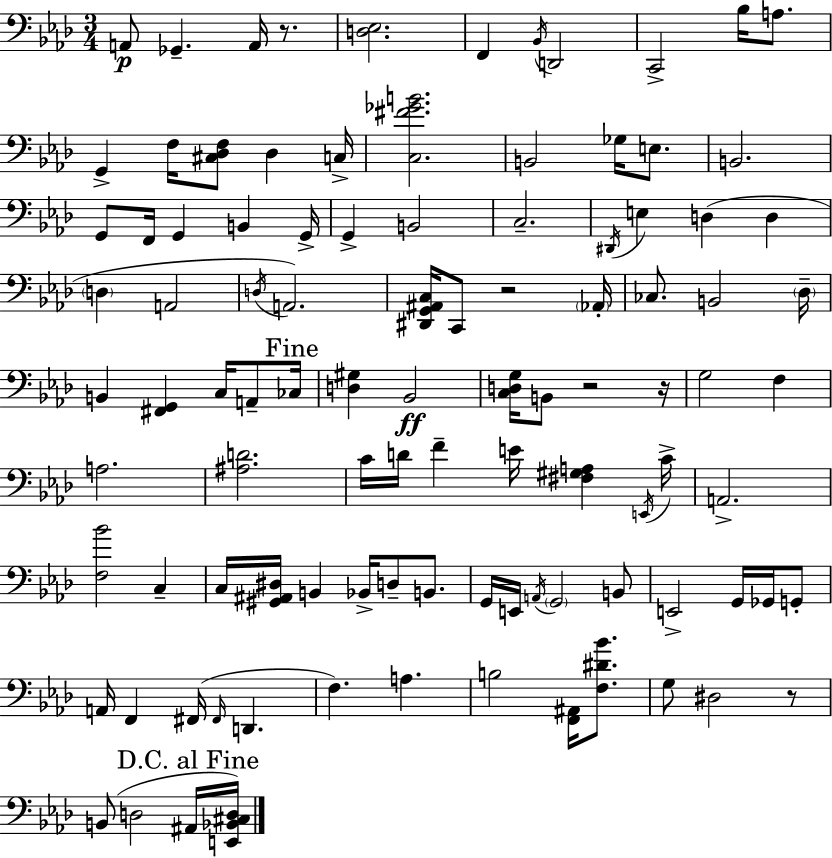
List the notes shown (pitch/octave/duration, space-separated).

A2/e Gb2/q. A2/s R/e. [D3,Eb3]/h. F2/q {Bb2/s} D2/h C2/h Bb3/s A3/e. G2/q F3/s [C#3,Db3,F3]/e Db3/q C3/s [C3,F#4,Gb4,B4]/h. B2/h Gb3/s E3/e. B2/h. G2/e F2/s G2/q B2/q G2/s G2/q B2/h C3/h. {D#2/s} E3/q D3/q D3/q D3/q A2/h {D3/s} A2/h. [D#2,G2,A#2,C3]/s C2/e R/h Ab2/s Cb3/e. B2/h Db3/s B2/q [F#2,G2]/q C3/s A2/e Cb3/s [D3,G#3]/q Bb2/h [C3,D3,G3]/s B2/e R/h R/s G3/h F3/q A3/h. [A#3,D4]/h. C4/s D4/s F4/q E4/s [F#3,G#3,A3]/q {E2/s} C4/s A2/h. [F3,Bb4]/h C3/q C3/s [G#2,A#2,D#3]/s B2/q Bb2/s D3/e B2/e. G2/s E2/s {A2/s} G2/h B2/e E2/h G2/s Gb2/s G2/e A2/s F2/q F#2/s {F#2/s} D2/q. F3/q. A3/q. B3/h [F2,A#2]/s [F3,D#4,Bb4]/e. G3/e D#3/h R/e B2/e D3/h A#2/s [E2,Bb2,C#3,D3]/s